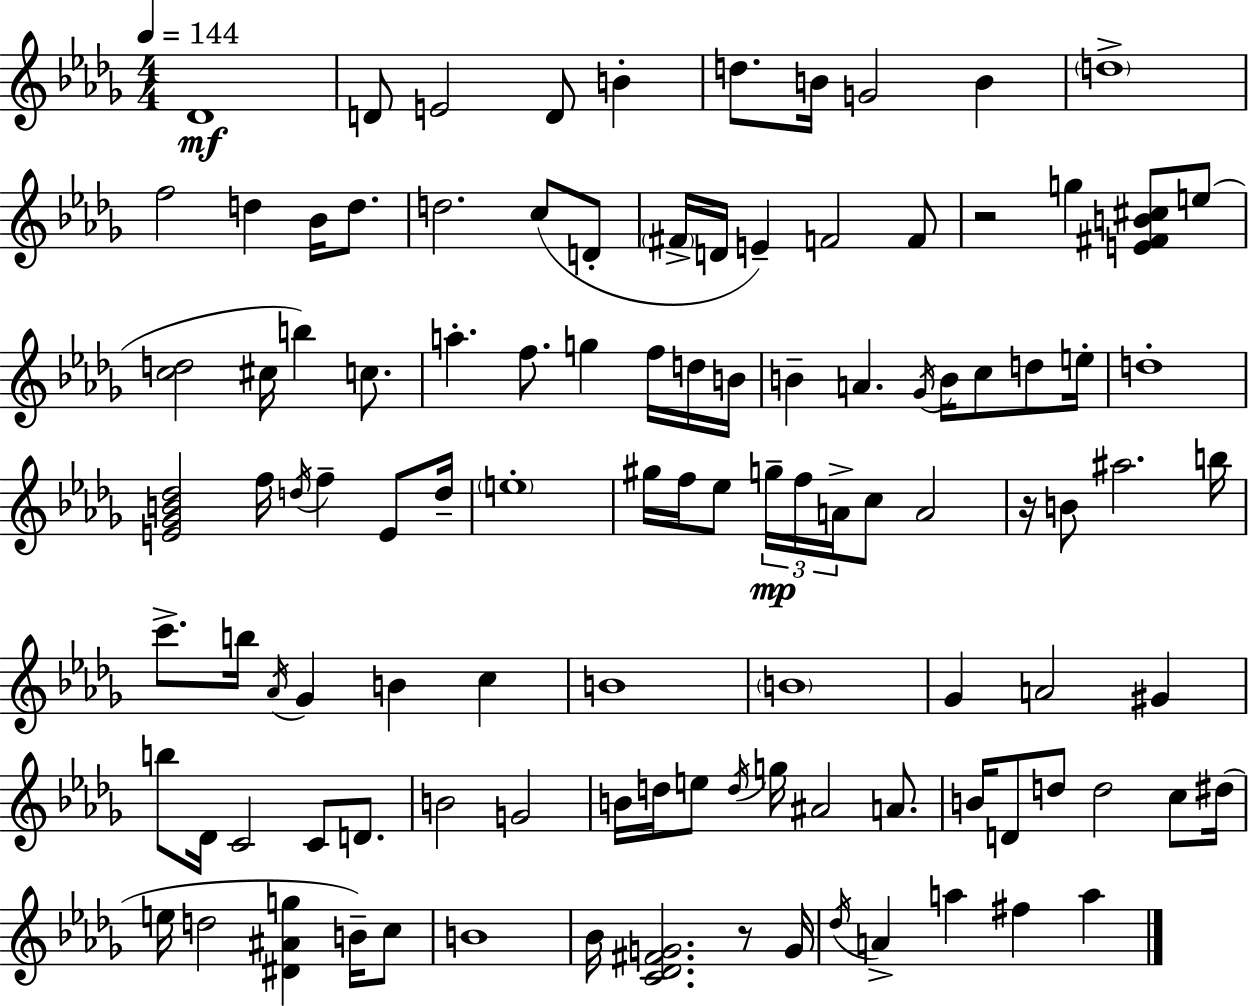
{
  \clef treble
  \numericTimeSignature
  \time 4/4
  \key bes \minor
  \tempo 4 = 144
  des'1\mf | d'8 e'2 d'8 b'4-. | d''8. b'16 g'2 b'4 | \parenthesize d''1-> | \break f''2 d''4 bes'16 d''8. | d''2. c''8( d'8-. | \parenthesize fis'16-> d'16 e'4--) f'2 f'8 | r2 g''4 <e' fis' b' cis''>8 e''8( | \break <c'' d''>2 cis''16 b''4) c''8. | a''4.-. f''8. g''4 f''16 d''16 b'16 | b'4-- a'4. \acciaccatura { ges'16 } b'16 c''8 d''8 e''16-. | d''1-. | \break <e' ges' b' des''>2 f''16 \acciaccatura { d''16 } f''4-- e'8 d''16-- | \parenthesize e''1-. | gis''16 f''16 ees''8 \tuplet 3/2 { g''16--\mp f''16 a'16-> } c''8 a'2 | r16 b'8 ais''2. b''16 | \break c'''8.-> b''16 \acciaccatura { aes'16 } ges'4 b'4 c''4 | b'1 | \parenthesize b'1 | ges'4 a'2 gis'4 | \break b''8 des'16 c'2 c'8 d'8. | b'2 g'2 | b'16 d''16 e''8 \acciaccatura { d''16 } g''16 ais'2 a'8. | b'16 d'8 d''8 d''2 c''8 dis''16( | \break e''16 d''2 <dis' ais' g''>4 b'16--) c''8 | b'1 | bes'16 <c' des' fis' g'>2. r8 g'16 | \acciaccatura { des''16 } a'4-> a''4 fis''4 a''4 | \break \bar "|."
}